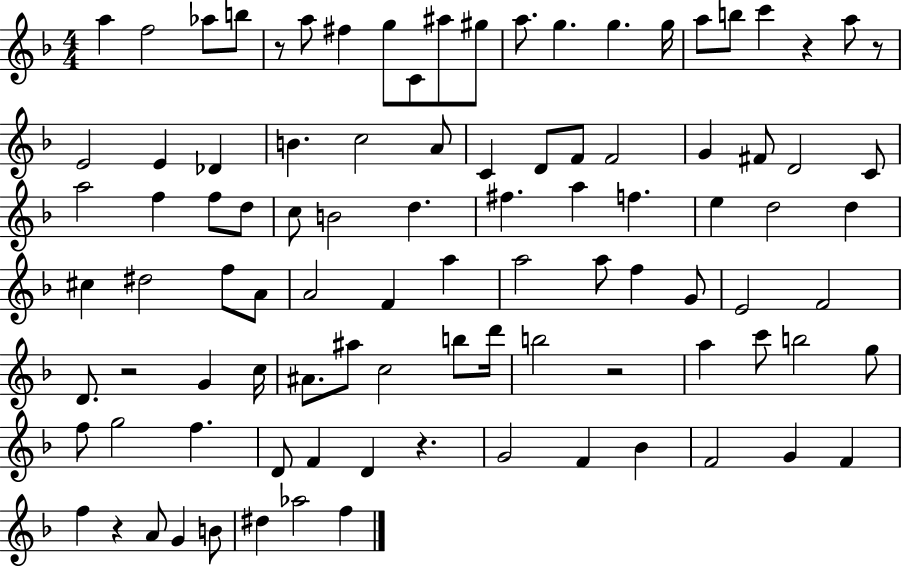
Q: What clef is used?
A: treble